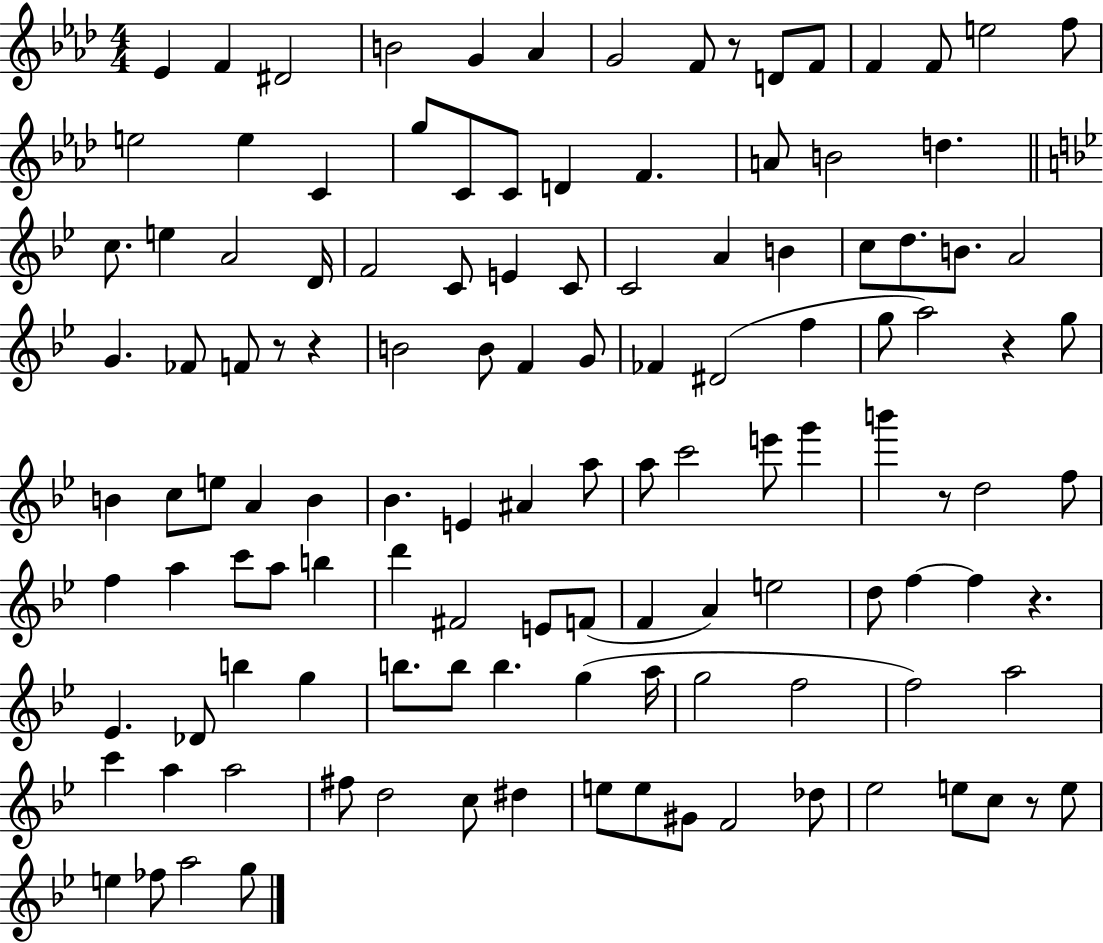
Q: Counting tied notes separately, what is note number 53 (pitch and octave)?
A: G5